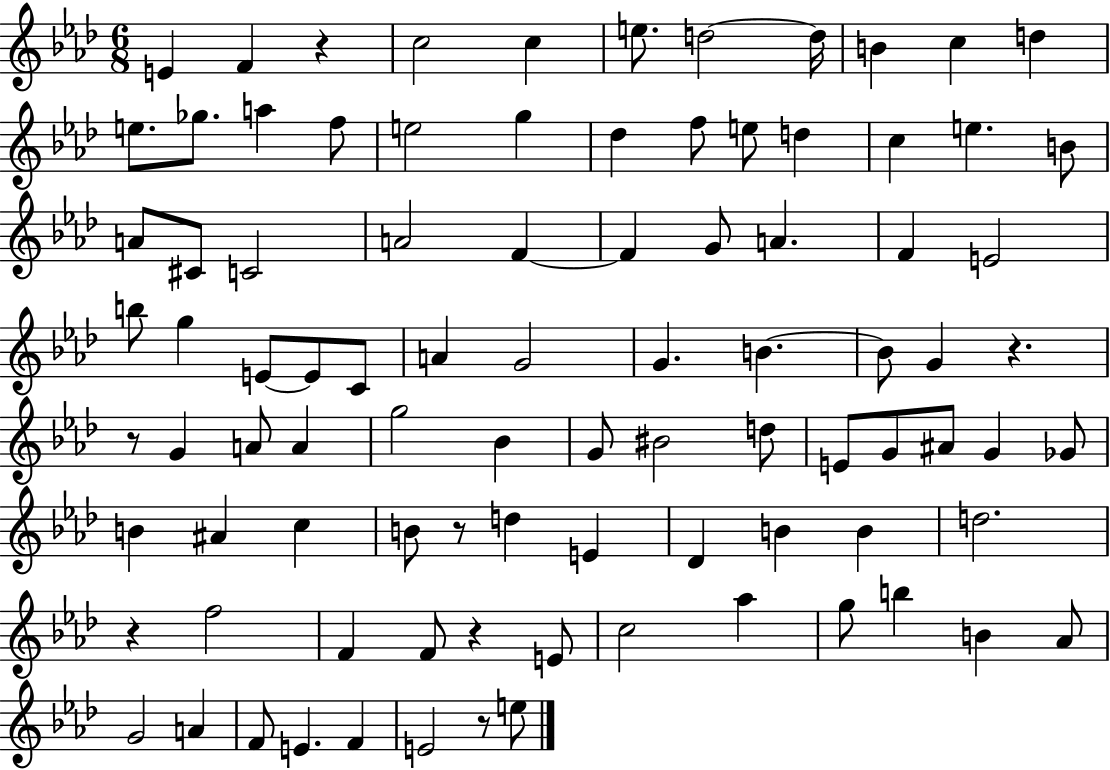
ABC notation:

X:1
T:
M:6/8
L:1/8
K:Ab
=E2 F2 z2 | c4 c2 | =e3/2 =d4- =d/2 | =B2 c2 =d2 |
=e3/2 _g3/2 =a2 f | =e4 g2 | d2 f =e =d2 | c2 =e3 =B |
=A ^C =C4 | =A4 F2- | F2 G =A3 | F2 =E4 |
=b g2 =E- =E C | =A2 G4 | G3 =B3- | =B G2 z3 |
z G2 =A =A2 | g4 B2 | G ^B4 =d | =E G ^A G2 _G |
=B2 ^A2 c2 | =B z =d2 =E2 | D2 =B2 =B2 | =d6 |
z2 f4 | F2 F z2 =E | c4 a2 | g =b2 =B2 A |
G4 =A2 | F =E3 F2 | =E4 z =e |]